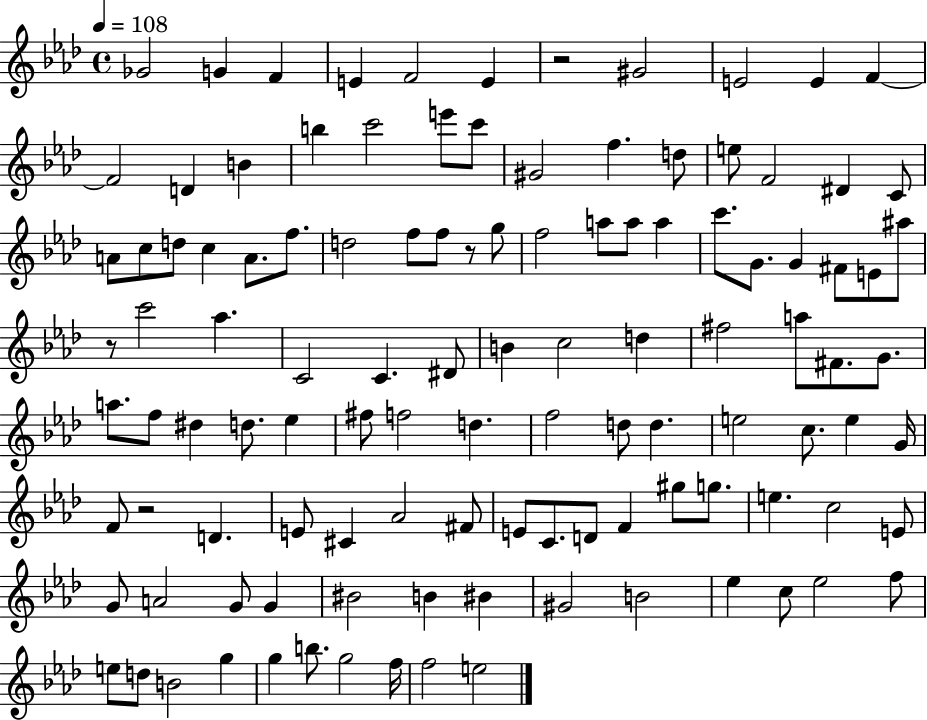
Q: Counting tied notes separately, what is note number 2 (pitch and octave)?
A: G4